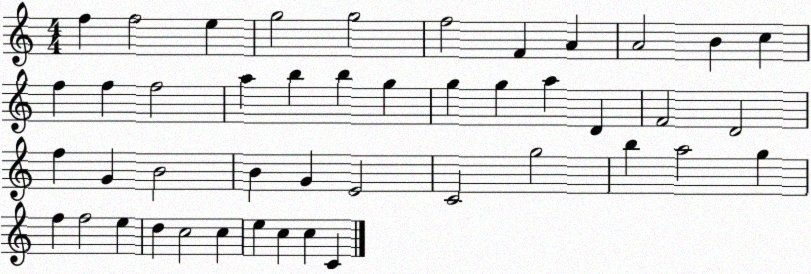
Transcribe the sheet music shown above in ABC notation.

X:1
T:
M:4/4
L:1/8
K:C
f2 f4 e2 | g4 g4 | f4 F2 A2 | A4 B2 c2 |
f2 f2 f4 | a2 b2 b2 g2 | g2 g2 a2 D2 | F4 D4 |
f2 G2 B4 | B2 G2 E4 | C4 g4 | b2 a4 g2 |
f2 f4 e2 | d2 c4 c2 | e2 c2 c2 C2 |]